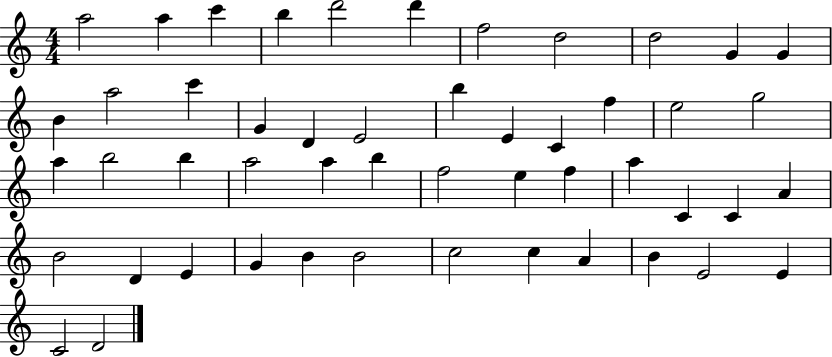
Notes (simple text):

A5/h A5/q C6/q B5/q D6/h D6/q F5/h D5/h D5/h G4/q G4/q B4/q A5/h C6/q G4/q D4/q E4/h B5/q E4/q C4/q F5/q E5/h G5/h A5/q B5/h B5/q A5/h A5/q B5/q F5/h E5/q F5/q A5/q C4/q C4/q A4/q B4/h D4/q E4/q G4/q B4/q B4/h C5/h C5/q A4/q B4/q E4/h E4/q C4/h D4/h